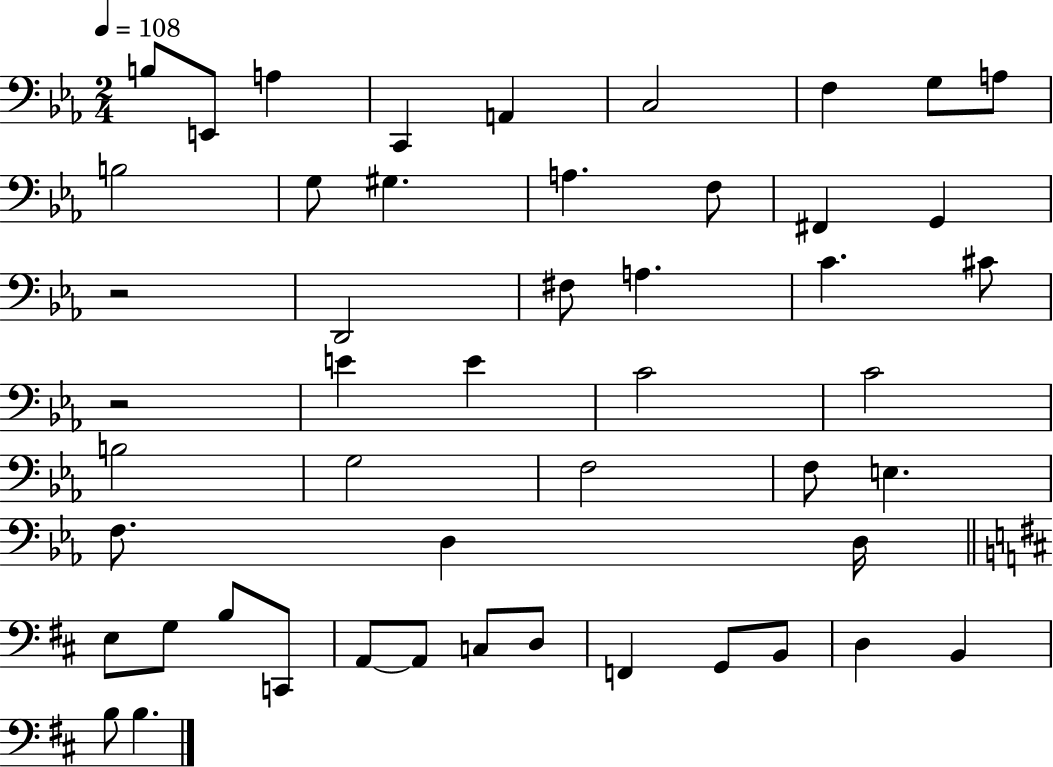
X:1
T:
M:2/4
L:1/8
Q:1/4=108
K:Eb clef=bass
=B, =E,, =A,2 | C,,2 =A,,2 | C,4 | F,2 G, =A, |
=B,4 | G, ^G,3 | =A,3 F, | ^F,,2 G,,2 |
z4 | D,,4 | ^F, =A,3 | C3 ^C |
z4 | =E2 =E2 | C4 | C4 |
=B,4 | G,4 | F,4 | F, =E,3 |
F,3/2 D,2 D,/2 ||
K:D clef=bass
E, G, B, =C,, | A,,- A,, =C, D, | =F,,2 G,, B,, | D,2 B,,2 |
B, B,3 |]